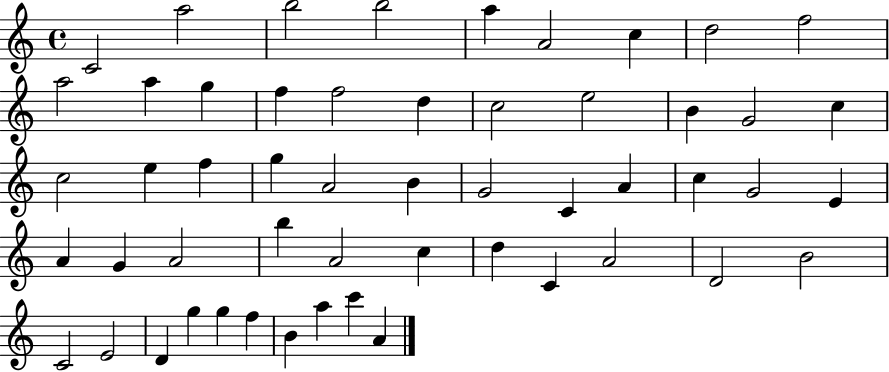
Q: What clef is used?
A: treble